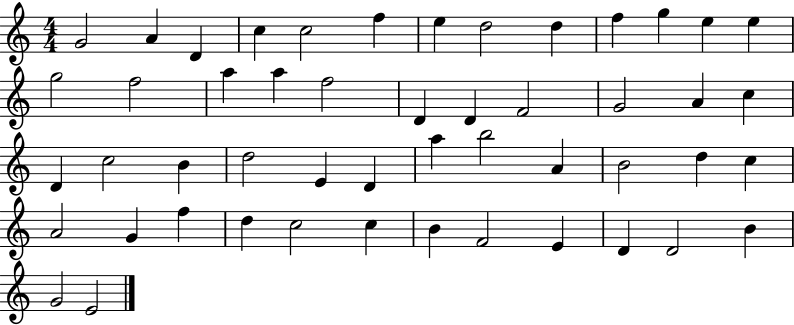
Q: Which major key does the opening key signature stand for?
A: C major